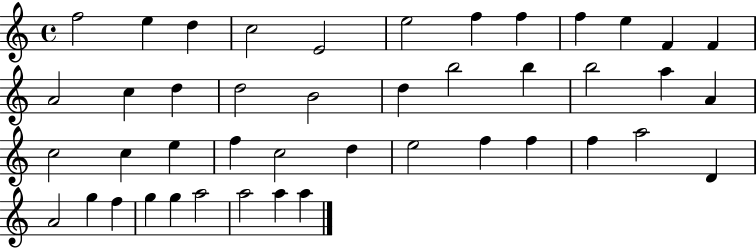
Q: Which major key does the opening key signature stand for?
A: C major